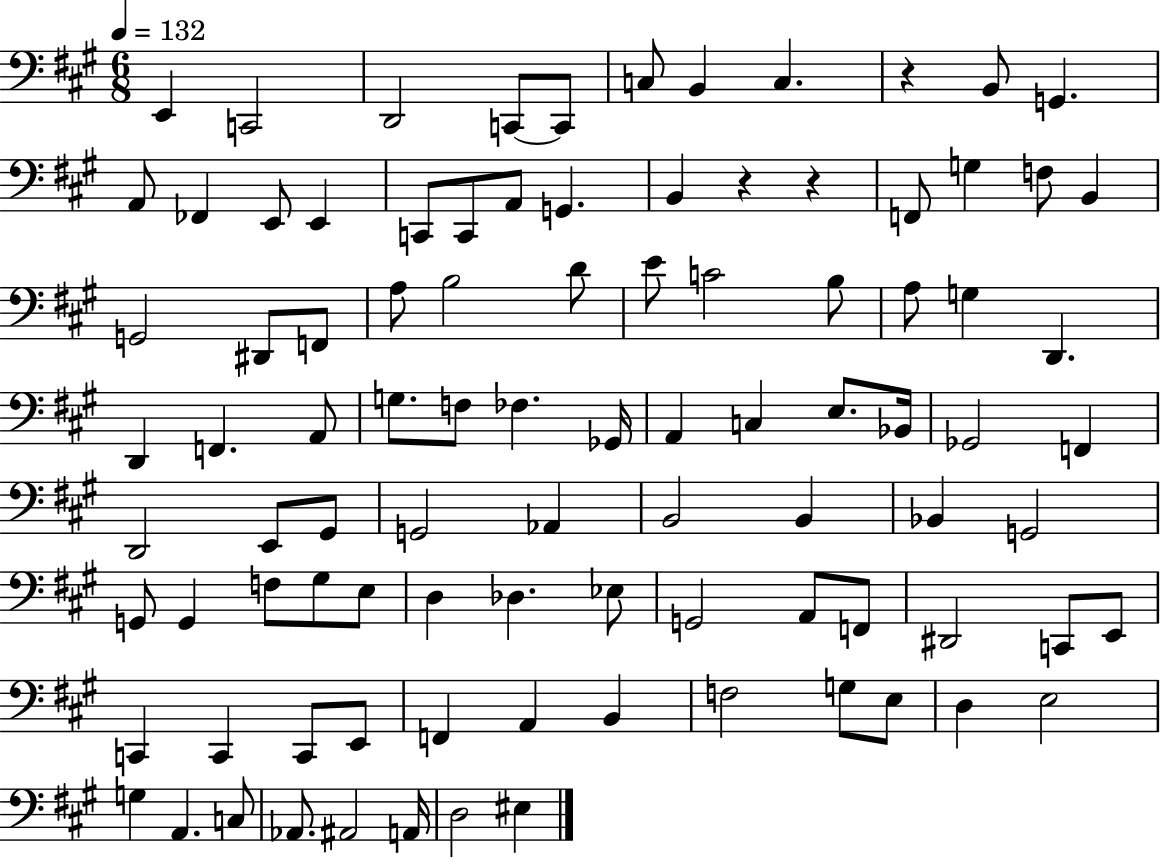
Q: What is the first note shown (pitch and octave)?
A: E2